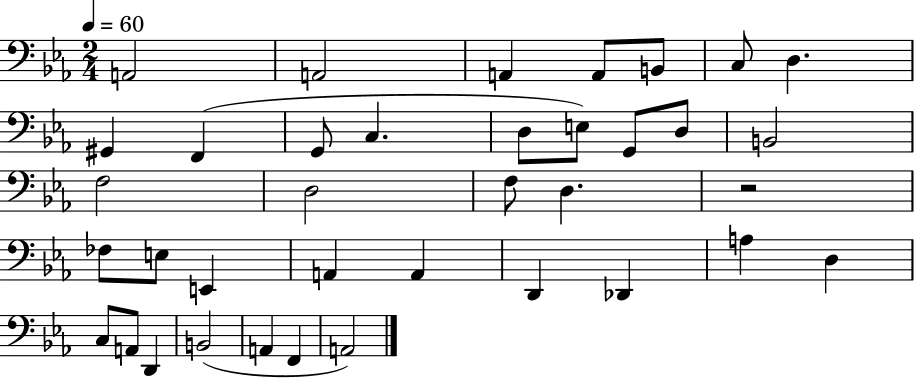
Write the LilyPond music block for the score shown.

{
  \clef bass
  \numericTimeSignature
  \time 2/4
  \key ees \major
  \tempo 4 = 60
  a,2 | a,2 | a,4 a,8 b,8 | c8 d4. | \break gis,4 f,4( | g,8 c4. | d8 e8) g,8 d8 | b,2 | \break f2 | d2 | f8 d4. | r2 | \break fes8 e8 e,4 | a,4 a,4 | d,4 des,4 | a4 d4 | \break c8 a,8 d,4 | b,2( | a,4 f,4 | a,2) | \break \bar "|."
}